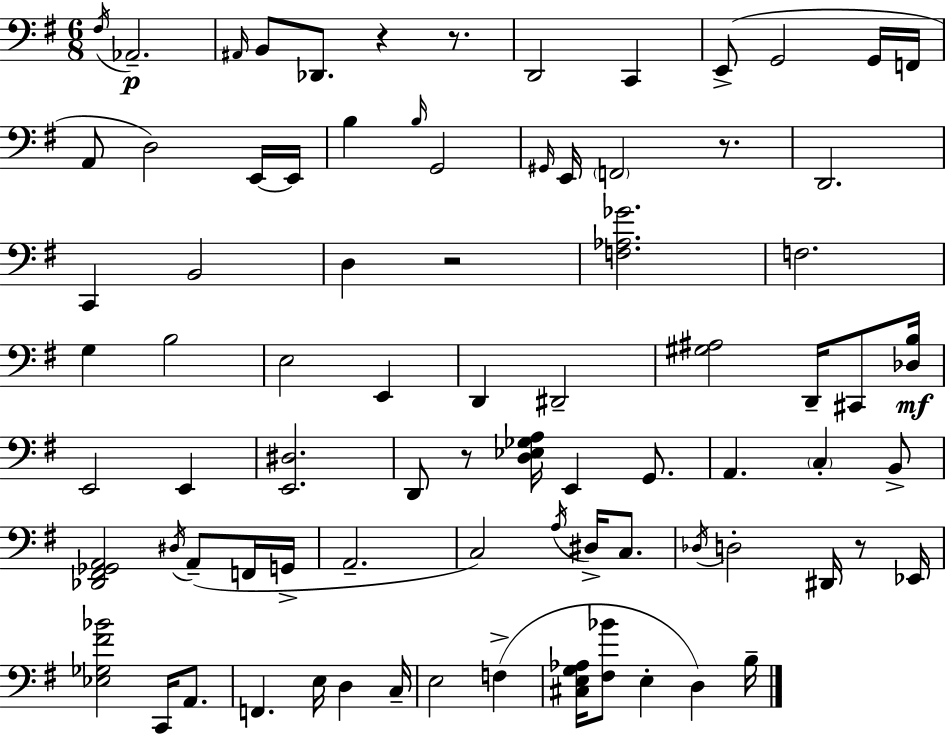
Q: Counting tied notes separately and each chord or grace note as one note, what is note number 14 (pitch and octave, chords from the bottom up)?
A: E2